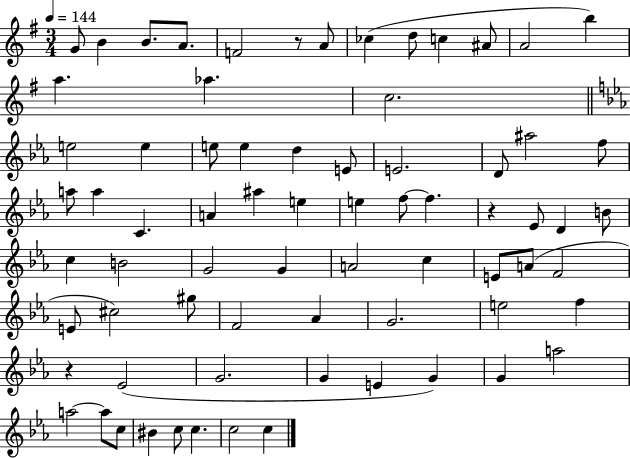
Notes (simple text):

G4/e B4/q B4/e. A4/e. F4/h R/e A4/e Cb5/q D5/e C5/q A#4/e A4/h B5/q A5/q. Ab5/q. C5/h. E5/h E5/q E5/e E5/q D5/q E4/e E4/h. D4/e A#5/h F5/e A5/e A5/q C4/q. A4/q A#5/q E5/q E5/q F5/e F5/q. R/q Eb4/e D4/q B4/e C5/q B4/h G4/h G4/q A4/h C5/q E4/e A4/e F4/h E4/e C#5/h G#5/e F4/h Ab4/q G4/h. E5/h F5/q R/q Eb4/h G4/h. G4/q E4/q G4/q G4/q A5/h A5/h A5/e C5/e B#4/q C5/e C5/q. C5/h C5/q